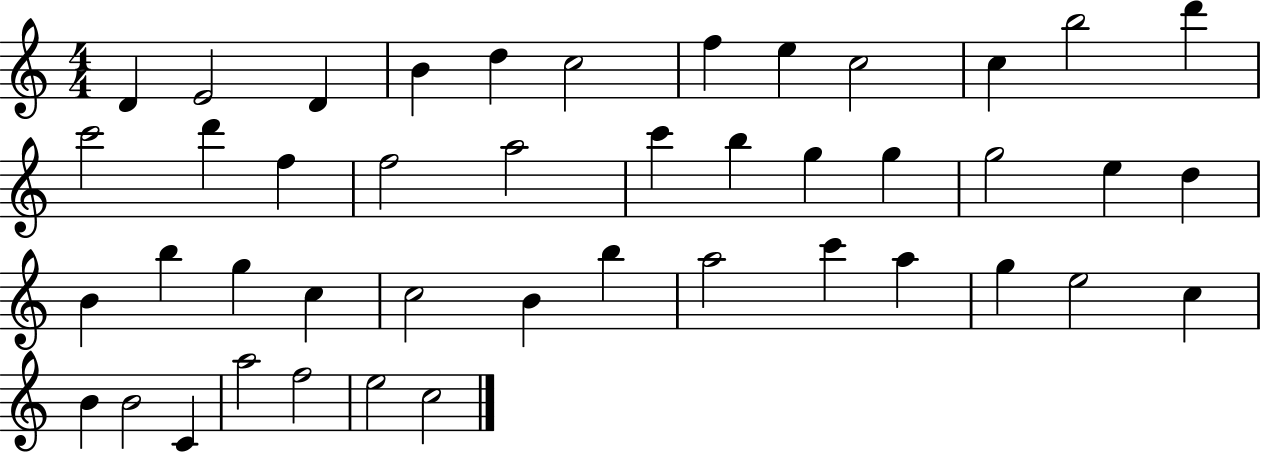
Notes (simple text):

D4/q E4/h D4/q B4/q D5/q C5/h F5/q E5/q C5/h C5/q B5/h D6/q C6/h D6/q F5/q F5/h A5/h C6/q B5/q G5/q G5/q G5/h E5/q D5/q B4/q B5/q G5/q C5/q C5/h B4/q B5/q A5/h C6/q A5/q G5/q E5/h C5/q B4/q B4/h C4/q A5/h F5/h E5/h C5/h